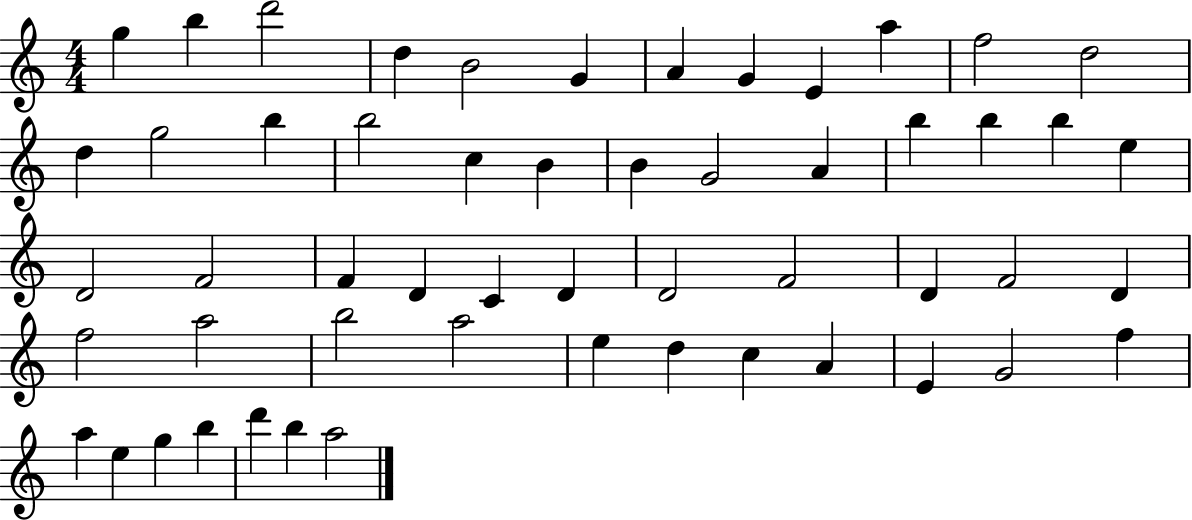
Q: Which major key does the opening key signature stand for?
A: C major